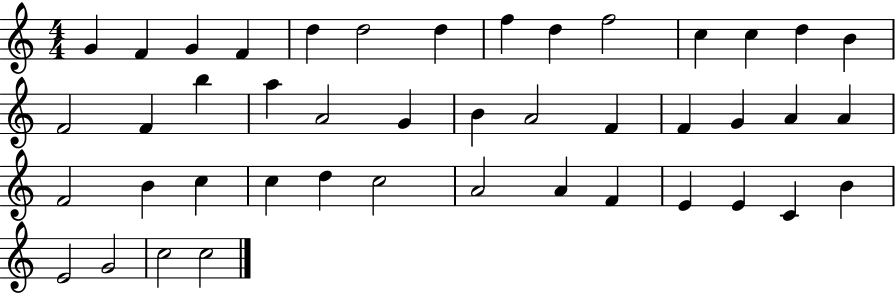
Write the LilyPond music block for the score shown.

{
  \clef treble
  \numericTimeSignature
  \time 4/4
  \key c \major
  g'4 f'4 g'4 f'4 | d''4 d''2 d''4 | f''4 d''4 f''2 | c''4 c''4 d''4 b'4 | \break f'2 f'4 b''4 | a''4 a'2 g'4 | b'4 a'2 f'4 | f'4 g'4 a'4 a'4 | \break f'2 b'4 c''4 | c''4 d''4 c''2 | a'2 a'4 f'4 | e'4 e'4 c'4 b'4 | \break e'2 g'2 | c''2 c''2 | \bar "|."
}